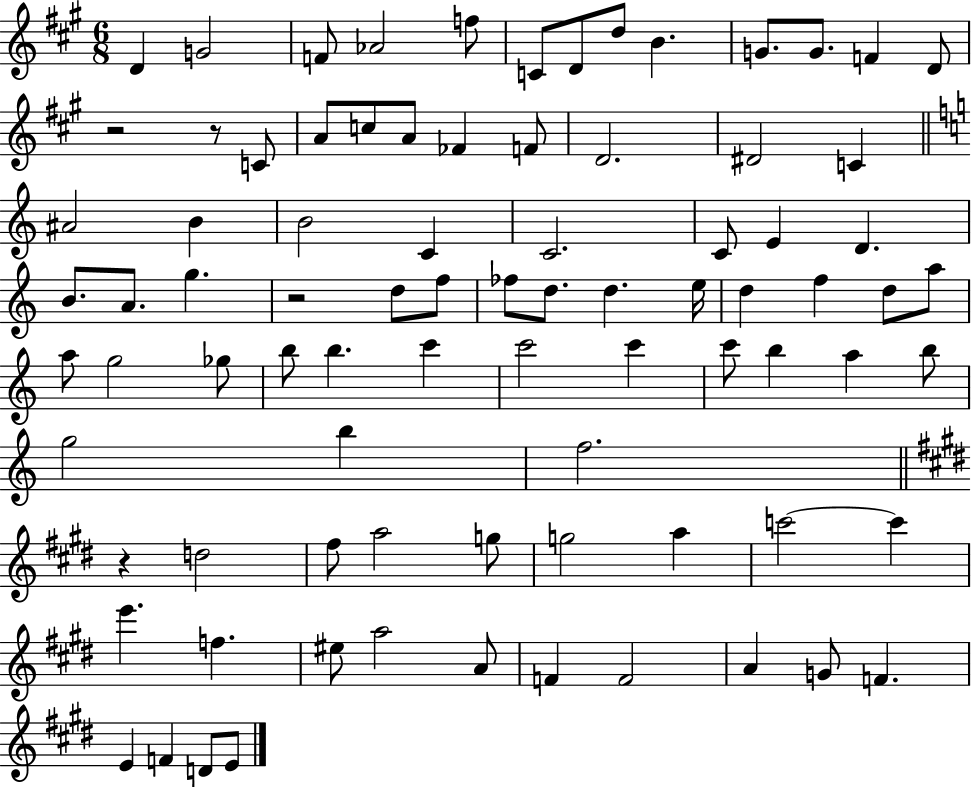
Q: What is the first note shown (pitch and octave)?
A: D4